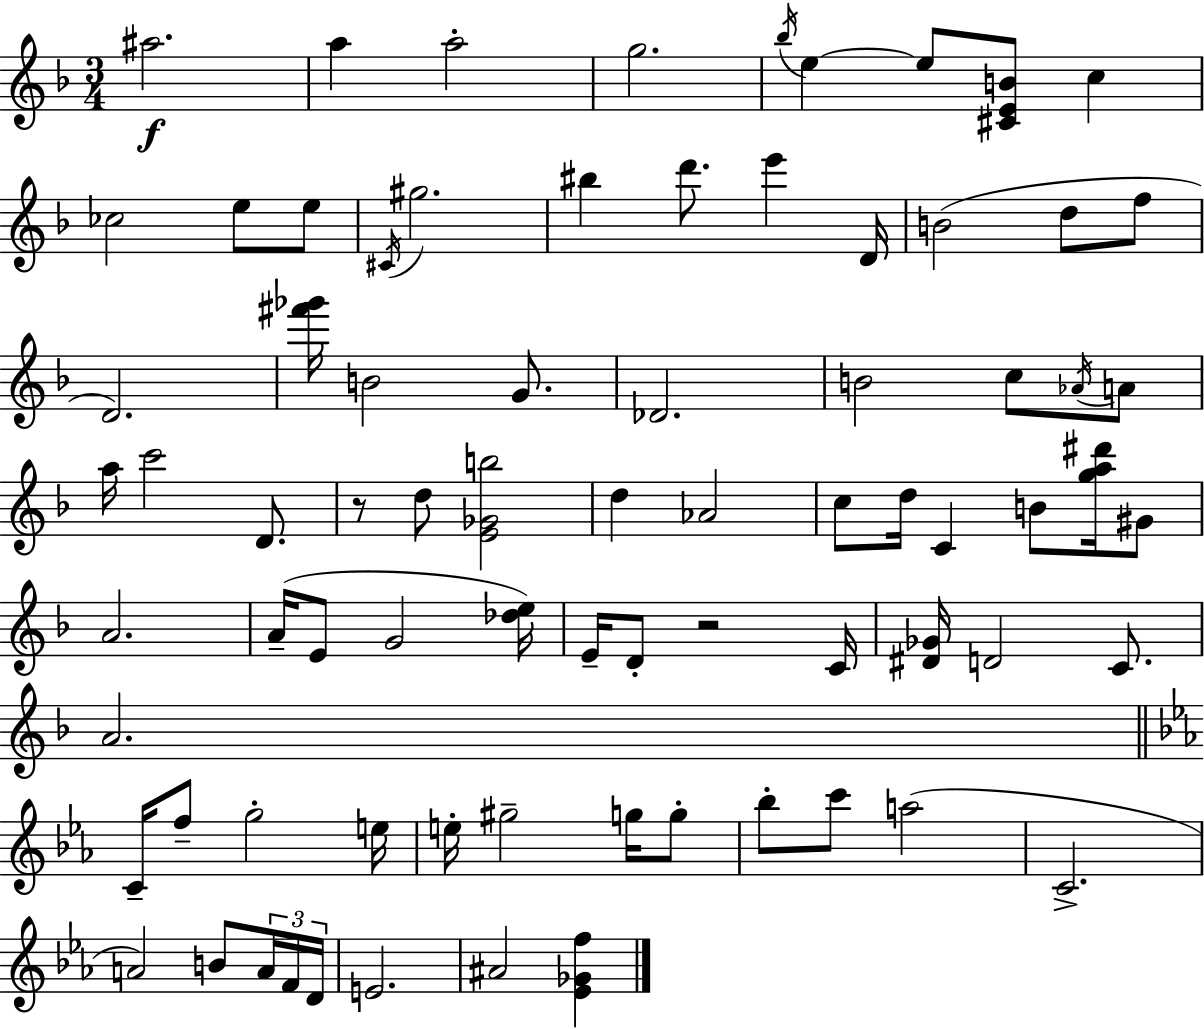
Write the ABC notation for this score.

X:1
T:
M:3/4
L:1/8
K:Dm
!f!^a6 | a2 .a4 | g6 | {/b/2} e2- e [^CE=B] =c2 |
_c4 e e | {/^C/2} ^g6 | ^b2 d'3/2 e'2 D/2 | (=B4 d f |
D6) | [^f'_g']/2 =B4 =G3/2 | _D6 | =B4 c {/_A/2} =A |
a/2 c'4 D3/2 | z d [E_G=b]4 | d2 _A4 | c d/2 C2 =B [ga^d']/2 ^G |
A6 | (!tenuto!A/2 E G4 [_de]/2) | !tenuto!E/2 .D z4 C/2 | [^D_G]/2 =D4 C3/2 |
A6 ||
K:Eb
!tenuto!C/2 !tenuto!f .g4 =e/2 | .=e/2 !tenuto!^g4 =g/2 .=g | .b c' (=a4 | !accent!C6 |
=A4) =B (3=A/2 F/2 D/2 | =E6 | ^A4 [E_Gf]2 |]